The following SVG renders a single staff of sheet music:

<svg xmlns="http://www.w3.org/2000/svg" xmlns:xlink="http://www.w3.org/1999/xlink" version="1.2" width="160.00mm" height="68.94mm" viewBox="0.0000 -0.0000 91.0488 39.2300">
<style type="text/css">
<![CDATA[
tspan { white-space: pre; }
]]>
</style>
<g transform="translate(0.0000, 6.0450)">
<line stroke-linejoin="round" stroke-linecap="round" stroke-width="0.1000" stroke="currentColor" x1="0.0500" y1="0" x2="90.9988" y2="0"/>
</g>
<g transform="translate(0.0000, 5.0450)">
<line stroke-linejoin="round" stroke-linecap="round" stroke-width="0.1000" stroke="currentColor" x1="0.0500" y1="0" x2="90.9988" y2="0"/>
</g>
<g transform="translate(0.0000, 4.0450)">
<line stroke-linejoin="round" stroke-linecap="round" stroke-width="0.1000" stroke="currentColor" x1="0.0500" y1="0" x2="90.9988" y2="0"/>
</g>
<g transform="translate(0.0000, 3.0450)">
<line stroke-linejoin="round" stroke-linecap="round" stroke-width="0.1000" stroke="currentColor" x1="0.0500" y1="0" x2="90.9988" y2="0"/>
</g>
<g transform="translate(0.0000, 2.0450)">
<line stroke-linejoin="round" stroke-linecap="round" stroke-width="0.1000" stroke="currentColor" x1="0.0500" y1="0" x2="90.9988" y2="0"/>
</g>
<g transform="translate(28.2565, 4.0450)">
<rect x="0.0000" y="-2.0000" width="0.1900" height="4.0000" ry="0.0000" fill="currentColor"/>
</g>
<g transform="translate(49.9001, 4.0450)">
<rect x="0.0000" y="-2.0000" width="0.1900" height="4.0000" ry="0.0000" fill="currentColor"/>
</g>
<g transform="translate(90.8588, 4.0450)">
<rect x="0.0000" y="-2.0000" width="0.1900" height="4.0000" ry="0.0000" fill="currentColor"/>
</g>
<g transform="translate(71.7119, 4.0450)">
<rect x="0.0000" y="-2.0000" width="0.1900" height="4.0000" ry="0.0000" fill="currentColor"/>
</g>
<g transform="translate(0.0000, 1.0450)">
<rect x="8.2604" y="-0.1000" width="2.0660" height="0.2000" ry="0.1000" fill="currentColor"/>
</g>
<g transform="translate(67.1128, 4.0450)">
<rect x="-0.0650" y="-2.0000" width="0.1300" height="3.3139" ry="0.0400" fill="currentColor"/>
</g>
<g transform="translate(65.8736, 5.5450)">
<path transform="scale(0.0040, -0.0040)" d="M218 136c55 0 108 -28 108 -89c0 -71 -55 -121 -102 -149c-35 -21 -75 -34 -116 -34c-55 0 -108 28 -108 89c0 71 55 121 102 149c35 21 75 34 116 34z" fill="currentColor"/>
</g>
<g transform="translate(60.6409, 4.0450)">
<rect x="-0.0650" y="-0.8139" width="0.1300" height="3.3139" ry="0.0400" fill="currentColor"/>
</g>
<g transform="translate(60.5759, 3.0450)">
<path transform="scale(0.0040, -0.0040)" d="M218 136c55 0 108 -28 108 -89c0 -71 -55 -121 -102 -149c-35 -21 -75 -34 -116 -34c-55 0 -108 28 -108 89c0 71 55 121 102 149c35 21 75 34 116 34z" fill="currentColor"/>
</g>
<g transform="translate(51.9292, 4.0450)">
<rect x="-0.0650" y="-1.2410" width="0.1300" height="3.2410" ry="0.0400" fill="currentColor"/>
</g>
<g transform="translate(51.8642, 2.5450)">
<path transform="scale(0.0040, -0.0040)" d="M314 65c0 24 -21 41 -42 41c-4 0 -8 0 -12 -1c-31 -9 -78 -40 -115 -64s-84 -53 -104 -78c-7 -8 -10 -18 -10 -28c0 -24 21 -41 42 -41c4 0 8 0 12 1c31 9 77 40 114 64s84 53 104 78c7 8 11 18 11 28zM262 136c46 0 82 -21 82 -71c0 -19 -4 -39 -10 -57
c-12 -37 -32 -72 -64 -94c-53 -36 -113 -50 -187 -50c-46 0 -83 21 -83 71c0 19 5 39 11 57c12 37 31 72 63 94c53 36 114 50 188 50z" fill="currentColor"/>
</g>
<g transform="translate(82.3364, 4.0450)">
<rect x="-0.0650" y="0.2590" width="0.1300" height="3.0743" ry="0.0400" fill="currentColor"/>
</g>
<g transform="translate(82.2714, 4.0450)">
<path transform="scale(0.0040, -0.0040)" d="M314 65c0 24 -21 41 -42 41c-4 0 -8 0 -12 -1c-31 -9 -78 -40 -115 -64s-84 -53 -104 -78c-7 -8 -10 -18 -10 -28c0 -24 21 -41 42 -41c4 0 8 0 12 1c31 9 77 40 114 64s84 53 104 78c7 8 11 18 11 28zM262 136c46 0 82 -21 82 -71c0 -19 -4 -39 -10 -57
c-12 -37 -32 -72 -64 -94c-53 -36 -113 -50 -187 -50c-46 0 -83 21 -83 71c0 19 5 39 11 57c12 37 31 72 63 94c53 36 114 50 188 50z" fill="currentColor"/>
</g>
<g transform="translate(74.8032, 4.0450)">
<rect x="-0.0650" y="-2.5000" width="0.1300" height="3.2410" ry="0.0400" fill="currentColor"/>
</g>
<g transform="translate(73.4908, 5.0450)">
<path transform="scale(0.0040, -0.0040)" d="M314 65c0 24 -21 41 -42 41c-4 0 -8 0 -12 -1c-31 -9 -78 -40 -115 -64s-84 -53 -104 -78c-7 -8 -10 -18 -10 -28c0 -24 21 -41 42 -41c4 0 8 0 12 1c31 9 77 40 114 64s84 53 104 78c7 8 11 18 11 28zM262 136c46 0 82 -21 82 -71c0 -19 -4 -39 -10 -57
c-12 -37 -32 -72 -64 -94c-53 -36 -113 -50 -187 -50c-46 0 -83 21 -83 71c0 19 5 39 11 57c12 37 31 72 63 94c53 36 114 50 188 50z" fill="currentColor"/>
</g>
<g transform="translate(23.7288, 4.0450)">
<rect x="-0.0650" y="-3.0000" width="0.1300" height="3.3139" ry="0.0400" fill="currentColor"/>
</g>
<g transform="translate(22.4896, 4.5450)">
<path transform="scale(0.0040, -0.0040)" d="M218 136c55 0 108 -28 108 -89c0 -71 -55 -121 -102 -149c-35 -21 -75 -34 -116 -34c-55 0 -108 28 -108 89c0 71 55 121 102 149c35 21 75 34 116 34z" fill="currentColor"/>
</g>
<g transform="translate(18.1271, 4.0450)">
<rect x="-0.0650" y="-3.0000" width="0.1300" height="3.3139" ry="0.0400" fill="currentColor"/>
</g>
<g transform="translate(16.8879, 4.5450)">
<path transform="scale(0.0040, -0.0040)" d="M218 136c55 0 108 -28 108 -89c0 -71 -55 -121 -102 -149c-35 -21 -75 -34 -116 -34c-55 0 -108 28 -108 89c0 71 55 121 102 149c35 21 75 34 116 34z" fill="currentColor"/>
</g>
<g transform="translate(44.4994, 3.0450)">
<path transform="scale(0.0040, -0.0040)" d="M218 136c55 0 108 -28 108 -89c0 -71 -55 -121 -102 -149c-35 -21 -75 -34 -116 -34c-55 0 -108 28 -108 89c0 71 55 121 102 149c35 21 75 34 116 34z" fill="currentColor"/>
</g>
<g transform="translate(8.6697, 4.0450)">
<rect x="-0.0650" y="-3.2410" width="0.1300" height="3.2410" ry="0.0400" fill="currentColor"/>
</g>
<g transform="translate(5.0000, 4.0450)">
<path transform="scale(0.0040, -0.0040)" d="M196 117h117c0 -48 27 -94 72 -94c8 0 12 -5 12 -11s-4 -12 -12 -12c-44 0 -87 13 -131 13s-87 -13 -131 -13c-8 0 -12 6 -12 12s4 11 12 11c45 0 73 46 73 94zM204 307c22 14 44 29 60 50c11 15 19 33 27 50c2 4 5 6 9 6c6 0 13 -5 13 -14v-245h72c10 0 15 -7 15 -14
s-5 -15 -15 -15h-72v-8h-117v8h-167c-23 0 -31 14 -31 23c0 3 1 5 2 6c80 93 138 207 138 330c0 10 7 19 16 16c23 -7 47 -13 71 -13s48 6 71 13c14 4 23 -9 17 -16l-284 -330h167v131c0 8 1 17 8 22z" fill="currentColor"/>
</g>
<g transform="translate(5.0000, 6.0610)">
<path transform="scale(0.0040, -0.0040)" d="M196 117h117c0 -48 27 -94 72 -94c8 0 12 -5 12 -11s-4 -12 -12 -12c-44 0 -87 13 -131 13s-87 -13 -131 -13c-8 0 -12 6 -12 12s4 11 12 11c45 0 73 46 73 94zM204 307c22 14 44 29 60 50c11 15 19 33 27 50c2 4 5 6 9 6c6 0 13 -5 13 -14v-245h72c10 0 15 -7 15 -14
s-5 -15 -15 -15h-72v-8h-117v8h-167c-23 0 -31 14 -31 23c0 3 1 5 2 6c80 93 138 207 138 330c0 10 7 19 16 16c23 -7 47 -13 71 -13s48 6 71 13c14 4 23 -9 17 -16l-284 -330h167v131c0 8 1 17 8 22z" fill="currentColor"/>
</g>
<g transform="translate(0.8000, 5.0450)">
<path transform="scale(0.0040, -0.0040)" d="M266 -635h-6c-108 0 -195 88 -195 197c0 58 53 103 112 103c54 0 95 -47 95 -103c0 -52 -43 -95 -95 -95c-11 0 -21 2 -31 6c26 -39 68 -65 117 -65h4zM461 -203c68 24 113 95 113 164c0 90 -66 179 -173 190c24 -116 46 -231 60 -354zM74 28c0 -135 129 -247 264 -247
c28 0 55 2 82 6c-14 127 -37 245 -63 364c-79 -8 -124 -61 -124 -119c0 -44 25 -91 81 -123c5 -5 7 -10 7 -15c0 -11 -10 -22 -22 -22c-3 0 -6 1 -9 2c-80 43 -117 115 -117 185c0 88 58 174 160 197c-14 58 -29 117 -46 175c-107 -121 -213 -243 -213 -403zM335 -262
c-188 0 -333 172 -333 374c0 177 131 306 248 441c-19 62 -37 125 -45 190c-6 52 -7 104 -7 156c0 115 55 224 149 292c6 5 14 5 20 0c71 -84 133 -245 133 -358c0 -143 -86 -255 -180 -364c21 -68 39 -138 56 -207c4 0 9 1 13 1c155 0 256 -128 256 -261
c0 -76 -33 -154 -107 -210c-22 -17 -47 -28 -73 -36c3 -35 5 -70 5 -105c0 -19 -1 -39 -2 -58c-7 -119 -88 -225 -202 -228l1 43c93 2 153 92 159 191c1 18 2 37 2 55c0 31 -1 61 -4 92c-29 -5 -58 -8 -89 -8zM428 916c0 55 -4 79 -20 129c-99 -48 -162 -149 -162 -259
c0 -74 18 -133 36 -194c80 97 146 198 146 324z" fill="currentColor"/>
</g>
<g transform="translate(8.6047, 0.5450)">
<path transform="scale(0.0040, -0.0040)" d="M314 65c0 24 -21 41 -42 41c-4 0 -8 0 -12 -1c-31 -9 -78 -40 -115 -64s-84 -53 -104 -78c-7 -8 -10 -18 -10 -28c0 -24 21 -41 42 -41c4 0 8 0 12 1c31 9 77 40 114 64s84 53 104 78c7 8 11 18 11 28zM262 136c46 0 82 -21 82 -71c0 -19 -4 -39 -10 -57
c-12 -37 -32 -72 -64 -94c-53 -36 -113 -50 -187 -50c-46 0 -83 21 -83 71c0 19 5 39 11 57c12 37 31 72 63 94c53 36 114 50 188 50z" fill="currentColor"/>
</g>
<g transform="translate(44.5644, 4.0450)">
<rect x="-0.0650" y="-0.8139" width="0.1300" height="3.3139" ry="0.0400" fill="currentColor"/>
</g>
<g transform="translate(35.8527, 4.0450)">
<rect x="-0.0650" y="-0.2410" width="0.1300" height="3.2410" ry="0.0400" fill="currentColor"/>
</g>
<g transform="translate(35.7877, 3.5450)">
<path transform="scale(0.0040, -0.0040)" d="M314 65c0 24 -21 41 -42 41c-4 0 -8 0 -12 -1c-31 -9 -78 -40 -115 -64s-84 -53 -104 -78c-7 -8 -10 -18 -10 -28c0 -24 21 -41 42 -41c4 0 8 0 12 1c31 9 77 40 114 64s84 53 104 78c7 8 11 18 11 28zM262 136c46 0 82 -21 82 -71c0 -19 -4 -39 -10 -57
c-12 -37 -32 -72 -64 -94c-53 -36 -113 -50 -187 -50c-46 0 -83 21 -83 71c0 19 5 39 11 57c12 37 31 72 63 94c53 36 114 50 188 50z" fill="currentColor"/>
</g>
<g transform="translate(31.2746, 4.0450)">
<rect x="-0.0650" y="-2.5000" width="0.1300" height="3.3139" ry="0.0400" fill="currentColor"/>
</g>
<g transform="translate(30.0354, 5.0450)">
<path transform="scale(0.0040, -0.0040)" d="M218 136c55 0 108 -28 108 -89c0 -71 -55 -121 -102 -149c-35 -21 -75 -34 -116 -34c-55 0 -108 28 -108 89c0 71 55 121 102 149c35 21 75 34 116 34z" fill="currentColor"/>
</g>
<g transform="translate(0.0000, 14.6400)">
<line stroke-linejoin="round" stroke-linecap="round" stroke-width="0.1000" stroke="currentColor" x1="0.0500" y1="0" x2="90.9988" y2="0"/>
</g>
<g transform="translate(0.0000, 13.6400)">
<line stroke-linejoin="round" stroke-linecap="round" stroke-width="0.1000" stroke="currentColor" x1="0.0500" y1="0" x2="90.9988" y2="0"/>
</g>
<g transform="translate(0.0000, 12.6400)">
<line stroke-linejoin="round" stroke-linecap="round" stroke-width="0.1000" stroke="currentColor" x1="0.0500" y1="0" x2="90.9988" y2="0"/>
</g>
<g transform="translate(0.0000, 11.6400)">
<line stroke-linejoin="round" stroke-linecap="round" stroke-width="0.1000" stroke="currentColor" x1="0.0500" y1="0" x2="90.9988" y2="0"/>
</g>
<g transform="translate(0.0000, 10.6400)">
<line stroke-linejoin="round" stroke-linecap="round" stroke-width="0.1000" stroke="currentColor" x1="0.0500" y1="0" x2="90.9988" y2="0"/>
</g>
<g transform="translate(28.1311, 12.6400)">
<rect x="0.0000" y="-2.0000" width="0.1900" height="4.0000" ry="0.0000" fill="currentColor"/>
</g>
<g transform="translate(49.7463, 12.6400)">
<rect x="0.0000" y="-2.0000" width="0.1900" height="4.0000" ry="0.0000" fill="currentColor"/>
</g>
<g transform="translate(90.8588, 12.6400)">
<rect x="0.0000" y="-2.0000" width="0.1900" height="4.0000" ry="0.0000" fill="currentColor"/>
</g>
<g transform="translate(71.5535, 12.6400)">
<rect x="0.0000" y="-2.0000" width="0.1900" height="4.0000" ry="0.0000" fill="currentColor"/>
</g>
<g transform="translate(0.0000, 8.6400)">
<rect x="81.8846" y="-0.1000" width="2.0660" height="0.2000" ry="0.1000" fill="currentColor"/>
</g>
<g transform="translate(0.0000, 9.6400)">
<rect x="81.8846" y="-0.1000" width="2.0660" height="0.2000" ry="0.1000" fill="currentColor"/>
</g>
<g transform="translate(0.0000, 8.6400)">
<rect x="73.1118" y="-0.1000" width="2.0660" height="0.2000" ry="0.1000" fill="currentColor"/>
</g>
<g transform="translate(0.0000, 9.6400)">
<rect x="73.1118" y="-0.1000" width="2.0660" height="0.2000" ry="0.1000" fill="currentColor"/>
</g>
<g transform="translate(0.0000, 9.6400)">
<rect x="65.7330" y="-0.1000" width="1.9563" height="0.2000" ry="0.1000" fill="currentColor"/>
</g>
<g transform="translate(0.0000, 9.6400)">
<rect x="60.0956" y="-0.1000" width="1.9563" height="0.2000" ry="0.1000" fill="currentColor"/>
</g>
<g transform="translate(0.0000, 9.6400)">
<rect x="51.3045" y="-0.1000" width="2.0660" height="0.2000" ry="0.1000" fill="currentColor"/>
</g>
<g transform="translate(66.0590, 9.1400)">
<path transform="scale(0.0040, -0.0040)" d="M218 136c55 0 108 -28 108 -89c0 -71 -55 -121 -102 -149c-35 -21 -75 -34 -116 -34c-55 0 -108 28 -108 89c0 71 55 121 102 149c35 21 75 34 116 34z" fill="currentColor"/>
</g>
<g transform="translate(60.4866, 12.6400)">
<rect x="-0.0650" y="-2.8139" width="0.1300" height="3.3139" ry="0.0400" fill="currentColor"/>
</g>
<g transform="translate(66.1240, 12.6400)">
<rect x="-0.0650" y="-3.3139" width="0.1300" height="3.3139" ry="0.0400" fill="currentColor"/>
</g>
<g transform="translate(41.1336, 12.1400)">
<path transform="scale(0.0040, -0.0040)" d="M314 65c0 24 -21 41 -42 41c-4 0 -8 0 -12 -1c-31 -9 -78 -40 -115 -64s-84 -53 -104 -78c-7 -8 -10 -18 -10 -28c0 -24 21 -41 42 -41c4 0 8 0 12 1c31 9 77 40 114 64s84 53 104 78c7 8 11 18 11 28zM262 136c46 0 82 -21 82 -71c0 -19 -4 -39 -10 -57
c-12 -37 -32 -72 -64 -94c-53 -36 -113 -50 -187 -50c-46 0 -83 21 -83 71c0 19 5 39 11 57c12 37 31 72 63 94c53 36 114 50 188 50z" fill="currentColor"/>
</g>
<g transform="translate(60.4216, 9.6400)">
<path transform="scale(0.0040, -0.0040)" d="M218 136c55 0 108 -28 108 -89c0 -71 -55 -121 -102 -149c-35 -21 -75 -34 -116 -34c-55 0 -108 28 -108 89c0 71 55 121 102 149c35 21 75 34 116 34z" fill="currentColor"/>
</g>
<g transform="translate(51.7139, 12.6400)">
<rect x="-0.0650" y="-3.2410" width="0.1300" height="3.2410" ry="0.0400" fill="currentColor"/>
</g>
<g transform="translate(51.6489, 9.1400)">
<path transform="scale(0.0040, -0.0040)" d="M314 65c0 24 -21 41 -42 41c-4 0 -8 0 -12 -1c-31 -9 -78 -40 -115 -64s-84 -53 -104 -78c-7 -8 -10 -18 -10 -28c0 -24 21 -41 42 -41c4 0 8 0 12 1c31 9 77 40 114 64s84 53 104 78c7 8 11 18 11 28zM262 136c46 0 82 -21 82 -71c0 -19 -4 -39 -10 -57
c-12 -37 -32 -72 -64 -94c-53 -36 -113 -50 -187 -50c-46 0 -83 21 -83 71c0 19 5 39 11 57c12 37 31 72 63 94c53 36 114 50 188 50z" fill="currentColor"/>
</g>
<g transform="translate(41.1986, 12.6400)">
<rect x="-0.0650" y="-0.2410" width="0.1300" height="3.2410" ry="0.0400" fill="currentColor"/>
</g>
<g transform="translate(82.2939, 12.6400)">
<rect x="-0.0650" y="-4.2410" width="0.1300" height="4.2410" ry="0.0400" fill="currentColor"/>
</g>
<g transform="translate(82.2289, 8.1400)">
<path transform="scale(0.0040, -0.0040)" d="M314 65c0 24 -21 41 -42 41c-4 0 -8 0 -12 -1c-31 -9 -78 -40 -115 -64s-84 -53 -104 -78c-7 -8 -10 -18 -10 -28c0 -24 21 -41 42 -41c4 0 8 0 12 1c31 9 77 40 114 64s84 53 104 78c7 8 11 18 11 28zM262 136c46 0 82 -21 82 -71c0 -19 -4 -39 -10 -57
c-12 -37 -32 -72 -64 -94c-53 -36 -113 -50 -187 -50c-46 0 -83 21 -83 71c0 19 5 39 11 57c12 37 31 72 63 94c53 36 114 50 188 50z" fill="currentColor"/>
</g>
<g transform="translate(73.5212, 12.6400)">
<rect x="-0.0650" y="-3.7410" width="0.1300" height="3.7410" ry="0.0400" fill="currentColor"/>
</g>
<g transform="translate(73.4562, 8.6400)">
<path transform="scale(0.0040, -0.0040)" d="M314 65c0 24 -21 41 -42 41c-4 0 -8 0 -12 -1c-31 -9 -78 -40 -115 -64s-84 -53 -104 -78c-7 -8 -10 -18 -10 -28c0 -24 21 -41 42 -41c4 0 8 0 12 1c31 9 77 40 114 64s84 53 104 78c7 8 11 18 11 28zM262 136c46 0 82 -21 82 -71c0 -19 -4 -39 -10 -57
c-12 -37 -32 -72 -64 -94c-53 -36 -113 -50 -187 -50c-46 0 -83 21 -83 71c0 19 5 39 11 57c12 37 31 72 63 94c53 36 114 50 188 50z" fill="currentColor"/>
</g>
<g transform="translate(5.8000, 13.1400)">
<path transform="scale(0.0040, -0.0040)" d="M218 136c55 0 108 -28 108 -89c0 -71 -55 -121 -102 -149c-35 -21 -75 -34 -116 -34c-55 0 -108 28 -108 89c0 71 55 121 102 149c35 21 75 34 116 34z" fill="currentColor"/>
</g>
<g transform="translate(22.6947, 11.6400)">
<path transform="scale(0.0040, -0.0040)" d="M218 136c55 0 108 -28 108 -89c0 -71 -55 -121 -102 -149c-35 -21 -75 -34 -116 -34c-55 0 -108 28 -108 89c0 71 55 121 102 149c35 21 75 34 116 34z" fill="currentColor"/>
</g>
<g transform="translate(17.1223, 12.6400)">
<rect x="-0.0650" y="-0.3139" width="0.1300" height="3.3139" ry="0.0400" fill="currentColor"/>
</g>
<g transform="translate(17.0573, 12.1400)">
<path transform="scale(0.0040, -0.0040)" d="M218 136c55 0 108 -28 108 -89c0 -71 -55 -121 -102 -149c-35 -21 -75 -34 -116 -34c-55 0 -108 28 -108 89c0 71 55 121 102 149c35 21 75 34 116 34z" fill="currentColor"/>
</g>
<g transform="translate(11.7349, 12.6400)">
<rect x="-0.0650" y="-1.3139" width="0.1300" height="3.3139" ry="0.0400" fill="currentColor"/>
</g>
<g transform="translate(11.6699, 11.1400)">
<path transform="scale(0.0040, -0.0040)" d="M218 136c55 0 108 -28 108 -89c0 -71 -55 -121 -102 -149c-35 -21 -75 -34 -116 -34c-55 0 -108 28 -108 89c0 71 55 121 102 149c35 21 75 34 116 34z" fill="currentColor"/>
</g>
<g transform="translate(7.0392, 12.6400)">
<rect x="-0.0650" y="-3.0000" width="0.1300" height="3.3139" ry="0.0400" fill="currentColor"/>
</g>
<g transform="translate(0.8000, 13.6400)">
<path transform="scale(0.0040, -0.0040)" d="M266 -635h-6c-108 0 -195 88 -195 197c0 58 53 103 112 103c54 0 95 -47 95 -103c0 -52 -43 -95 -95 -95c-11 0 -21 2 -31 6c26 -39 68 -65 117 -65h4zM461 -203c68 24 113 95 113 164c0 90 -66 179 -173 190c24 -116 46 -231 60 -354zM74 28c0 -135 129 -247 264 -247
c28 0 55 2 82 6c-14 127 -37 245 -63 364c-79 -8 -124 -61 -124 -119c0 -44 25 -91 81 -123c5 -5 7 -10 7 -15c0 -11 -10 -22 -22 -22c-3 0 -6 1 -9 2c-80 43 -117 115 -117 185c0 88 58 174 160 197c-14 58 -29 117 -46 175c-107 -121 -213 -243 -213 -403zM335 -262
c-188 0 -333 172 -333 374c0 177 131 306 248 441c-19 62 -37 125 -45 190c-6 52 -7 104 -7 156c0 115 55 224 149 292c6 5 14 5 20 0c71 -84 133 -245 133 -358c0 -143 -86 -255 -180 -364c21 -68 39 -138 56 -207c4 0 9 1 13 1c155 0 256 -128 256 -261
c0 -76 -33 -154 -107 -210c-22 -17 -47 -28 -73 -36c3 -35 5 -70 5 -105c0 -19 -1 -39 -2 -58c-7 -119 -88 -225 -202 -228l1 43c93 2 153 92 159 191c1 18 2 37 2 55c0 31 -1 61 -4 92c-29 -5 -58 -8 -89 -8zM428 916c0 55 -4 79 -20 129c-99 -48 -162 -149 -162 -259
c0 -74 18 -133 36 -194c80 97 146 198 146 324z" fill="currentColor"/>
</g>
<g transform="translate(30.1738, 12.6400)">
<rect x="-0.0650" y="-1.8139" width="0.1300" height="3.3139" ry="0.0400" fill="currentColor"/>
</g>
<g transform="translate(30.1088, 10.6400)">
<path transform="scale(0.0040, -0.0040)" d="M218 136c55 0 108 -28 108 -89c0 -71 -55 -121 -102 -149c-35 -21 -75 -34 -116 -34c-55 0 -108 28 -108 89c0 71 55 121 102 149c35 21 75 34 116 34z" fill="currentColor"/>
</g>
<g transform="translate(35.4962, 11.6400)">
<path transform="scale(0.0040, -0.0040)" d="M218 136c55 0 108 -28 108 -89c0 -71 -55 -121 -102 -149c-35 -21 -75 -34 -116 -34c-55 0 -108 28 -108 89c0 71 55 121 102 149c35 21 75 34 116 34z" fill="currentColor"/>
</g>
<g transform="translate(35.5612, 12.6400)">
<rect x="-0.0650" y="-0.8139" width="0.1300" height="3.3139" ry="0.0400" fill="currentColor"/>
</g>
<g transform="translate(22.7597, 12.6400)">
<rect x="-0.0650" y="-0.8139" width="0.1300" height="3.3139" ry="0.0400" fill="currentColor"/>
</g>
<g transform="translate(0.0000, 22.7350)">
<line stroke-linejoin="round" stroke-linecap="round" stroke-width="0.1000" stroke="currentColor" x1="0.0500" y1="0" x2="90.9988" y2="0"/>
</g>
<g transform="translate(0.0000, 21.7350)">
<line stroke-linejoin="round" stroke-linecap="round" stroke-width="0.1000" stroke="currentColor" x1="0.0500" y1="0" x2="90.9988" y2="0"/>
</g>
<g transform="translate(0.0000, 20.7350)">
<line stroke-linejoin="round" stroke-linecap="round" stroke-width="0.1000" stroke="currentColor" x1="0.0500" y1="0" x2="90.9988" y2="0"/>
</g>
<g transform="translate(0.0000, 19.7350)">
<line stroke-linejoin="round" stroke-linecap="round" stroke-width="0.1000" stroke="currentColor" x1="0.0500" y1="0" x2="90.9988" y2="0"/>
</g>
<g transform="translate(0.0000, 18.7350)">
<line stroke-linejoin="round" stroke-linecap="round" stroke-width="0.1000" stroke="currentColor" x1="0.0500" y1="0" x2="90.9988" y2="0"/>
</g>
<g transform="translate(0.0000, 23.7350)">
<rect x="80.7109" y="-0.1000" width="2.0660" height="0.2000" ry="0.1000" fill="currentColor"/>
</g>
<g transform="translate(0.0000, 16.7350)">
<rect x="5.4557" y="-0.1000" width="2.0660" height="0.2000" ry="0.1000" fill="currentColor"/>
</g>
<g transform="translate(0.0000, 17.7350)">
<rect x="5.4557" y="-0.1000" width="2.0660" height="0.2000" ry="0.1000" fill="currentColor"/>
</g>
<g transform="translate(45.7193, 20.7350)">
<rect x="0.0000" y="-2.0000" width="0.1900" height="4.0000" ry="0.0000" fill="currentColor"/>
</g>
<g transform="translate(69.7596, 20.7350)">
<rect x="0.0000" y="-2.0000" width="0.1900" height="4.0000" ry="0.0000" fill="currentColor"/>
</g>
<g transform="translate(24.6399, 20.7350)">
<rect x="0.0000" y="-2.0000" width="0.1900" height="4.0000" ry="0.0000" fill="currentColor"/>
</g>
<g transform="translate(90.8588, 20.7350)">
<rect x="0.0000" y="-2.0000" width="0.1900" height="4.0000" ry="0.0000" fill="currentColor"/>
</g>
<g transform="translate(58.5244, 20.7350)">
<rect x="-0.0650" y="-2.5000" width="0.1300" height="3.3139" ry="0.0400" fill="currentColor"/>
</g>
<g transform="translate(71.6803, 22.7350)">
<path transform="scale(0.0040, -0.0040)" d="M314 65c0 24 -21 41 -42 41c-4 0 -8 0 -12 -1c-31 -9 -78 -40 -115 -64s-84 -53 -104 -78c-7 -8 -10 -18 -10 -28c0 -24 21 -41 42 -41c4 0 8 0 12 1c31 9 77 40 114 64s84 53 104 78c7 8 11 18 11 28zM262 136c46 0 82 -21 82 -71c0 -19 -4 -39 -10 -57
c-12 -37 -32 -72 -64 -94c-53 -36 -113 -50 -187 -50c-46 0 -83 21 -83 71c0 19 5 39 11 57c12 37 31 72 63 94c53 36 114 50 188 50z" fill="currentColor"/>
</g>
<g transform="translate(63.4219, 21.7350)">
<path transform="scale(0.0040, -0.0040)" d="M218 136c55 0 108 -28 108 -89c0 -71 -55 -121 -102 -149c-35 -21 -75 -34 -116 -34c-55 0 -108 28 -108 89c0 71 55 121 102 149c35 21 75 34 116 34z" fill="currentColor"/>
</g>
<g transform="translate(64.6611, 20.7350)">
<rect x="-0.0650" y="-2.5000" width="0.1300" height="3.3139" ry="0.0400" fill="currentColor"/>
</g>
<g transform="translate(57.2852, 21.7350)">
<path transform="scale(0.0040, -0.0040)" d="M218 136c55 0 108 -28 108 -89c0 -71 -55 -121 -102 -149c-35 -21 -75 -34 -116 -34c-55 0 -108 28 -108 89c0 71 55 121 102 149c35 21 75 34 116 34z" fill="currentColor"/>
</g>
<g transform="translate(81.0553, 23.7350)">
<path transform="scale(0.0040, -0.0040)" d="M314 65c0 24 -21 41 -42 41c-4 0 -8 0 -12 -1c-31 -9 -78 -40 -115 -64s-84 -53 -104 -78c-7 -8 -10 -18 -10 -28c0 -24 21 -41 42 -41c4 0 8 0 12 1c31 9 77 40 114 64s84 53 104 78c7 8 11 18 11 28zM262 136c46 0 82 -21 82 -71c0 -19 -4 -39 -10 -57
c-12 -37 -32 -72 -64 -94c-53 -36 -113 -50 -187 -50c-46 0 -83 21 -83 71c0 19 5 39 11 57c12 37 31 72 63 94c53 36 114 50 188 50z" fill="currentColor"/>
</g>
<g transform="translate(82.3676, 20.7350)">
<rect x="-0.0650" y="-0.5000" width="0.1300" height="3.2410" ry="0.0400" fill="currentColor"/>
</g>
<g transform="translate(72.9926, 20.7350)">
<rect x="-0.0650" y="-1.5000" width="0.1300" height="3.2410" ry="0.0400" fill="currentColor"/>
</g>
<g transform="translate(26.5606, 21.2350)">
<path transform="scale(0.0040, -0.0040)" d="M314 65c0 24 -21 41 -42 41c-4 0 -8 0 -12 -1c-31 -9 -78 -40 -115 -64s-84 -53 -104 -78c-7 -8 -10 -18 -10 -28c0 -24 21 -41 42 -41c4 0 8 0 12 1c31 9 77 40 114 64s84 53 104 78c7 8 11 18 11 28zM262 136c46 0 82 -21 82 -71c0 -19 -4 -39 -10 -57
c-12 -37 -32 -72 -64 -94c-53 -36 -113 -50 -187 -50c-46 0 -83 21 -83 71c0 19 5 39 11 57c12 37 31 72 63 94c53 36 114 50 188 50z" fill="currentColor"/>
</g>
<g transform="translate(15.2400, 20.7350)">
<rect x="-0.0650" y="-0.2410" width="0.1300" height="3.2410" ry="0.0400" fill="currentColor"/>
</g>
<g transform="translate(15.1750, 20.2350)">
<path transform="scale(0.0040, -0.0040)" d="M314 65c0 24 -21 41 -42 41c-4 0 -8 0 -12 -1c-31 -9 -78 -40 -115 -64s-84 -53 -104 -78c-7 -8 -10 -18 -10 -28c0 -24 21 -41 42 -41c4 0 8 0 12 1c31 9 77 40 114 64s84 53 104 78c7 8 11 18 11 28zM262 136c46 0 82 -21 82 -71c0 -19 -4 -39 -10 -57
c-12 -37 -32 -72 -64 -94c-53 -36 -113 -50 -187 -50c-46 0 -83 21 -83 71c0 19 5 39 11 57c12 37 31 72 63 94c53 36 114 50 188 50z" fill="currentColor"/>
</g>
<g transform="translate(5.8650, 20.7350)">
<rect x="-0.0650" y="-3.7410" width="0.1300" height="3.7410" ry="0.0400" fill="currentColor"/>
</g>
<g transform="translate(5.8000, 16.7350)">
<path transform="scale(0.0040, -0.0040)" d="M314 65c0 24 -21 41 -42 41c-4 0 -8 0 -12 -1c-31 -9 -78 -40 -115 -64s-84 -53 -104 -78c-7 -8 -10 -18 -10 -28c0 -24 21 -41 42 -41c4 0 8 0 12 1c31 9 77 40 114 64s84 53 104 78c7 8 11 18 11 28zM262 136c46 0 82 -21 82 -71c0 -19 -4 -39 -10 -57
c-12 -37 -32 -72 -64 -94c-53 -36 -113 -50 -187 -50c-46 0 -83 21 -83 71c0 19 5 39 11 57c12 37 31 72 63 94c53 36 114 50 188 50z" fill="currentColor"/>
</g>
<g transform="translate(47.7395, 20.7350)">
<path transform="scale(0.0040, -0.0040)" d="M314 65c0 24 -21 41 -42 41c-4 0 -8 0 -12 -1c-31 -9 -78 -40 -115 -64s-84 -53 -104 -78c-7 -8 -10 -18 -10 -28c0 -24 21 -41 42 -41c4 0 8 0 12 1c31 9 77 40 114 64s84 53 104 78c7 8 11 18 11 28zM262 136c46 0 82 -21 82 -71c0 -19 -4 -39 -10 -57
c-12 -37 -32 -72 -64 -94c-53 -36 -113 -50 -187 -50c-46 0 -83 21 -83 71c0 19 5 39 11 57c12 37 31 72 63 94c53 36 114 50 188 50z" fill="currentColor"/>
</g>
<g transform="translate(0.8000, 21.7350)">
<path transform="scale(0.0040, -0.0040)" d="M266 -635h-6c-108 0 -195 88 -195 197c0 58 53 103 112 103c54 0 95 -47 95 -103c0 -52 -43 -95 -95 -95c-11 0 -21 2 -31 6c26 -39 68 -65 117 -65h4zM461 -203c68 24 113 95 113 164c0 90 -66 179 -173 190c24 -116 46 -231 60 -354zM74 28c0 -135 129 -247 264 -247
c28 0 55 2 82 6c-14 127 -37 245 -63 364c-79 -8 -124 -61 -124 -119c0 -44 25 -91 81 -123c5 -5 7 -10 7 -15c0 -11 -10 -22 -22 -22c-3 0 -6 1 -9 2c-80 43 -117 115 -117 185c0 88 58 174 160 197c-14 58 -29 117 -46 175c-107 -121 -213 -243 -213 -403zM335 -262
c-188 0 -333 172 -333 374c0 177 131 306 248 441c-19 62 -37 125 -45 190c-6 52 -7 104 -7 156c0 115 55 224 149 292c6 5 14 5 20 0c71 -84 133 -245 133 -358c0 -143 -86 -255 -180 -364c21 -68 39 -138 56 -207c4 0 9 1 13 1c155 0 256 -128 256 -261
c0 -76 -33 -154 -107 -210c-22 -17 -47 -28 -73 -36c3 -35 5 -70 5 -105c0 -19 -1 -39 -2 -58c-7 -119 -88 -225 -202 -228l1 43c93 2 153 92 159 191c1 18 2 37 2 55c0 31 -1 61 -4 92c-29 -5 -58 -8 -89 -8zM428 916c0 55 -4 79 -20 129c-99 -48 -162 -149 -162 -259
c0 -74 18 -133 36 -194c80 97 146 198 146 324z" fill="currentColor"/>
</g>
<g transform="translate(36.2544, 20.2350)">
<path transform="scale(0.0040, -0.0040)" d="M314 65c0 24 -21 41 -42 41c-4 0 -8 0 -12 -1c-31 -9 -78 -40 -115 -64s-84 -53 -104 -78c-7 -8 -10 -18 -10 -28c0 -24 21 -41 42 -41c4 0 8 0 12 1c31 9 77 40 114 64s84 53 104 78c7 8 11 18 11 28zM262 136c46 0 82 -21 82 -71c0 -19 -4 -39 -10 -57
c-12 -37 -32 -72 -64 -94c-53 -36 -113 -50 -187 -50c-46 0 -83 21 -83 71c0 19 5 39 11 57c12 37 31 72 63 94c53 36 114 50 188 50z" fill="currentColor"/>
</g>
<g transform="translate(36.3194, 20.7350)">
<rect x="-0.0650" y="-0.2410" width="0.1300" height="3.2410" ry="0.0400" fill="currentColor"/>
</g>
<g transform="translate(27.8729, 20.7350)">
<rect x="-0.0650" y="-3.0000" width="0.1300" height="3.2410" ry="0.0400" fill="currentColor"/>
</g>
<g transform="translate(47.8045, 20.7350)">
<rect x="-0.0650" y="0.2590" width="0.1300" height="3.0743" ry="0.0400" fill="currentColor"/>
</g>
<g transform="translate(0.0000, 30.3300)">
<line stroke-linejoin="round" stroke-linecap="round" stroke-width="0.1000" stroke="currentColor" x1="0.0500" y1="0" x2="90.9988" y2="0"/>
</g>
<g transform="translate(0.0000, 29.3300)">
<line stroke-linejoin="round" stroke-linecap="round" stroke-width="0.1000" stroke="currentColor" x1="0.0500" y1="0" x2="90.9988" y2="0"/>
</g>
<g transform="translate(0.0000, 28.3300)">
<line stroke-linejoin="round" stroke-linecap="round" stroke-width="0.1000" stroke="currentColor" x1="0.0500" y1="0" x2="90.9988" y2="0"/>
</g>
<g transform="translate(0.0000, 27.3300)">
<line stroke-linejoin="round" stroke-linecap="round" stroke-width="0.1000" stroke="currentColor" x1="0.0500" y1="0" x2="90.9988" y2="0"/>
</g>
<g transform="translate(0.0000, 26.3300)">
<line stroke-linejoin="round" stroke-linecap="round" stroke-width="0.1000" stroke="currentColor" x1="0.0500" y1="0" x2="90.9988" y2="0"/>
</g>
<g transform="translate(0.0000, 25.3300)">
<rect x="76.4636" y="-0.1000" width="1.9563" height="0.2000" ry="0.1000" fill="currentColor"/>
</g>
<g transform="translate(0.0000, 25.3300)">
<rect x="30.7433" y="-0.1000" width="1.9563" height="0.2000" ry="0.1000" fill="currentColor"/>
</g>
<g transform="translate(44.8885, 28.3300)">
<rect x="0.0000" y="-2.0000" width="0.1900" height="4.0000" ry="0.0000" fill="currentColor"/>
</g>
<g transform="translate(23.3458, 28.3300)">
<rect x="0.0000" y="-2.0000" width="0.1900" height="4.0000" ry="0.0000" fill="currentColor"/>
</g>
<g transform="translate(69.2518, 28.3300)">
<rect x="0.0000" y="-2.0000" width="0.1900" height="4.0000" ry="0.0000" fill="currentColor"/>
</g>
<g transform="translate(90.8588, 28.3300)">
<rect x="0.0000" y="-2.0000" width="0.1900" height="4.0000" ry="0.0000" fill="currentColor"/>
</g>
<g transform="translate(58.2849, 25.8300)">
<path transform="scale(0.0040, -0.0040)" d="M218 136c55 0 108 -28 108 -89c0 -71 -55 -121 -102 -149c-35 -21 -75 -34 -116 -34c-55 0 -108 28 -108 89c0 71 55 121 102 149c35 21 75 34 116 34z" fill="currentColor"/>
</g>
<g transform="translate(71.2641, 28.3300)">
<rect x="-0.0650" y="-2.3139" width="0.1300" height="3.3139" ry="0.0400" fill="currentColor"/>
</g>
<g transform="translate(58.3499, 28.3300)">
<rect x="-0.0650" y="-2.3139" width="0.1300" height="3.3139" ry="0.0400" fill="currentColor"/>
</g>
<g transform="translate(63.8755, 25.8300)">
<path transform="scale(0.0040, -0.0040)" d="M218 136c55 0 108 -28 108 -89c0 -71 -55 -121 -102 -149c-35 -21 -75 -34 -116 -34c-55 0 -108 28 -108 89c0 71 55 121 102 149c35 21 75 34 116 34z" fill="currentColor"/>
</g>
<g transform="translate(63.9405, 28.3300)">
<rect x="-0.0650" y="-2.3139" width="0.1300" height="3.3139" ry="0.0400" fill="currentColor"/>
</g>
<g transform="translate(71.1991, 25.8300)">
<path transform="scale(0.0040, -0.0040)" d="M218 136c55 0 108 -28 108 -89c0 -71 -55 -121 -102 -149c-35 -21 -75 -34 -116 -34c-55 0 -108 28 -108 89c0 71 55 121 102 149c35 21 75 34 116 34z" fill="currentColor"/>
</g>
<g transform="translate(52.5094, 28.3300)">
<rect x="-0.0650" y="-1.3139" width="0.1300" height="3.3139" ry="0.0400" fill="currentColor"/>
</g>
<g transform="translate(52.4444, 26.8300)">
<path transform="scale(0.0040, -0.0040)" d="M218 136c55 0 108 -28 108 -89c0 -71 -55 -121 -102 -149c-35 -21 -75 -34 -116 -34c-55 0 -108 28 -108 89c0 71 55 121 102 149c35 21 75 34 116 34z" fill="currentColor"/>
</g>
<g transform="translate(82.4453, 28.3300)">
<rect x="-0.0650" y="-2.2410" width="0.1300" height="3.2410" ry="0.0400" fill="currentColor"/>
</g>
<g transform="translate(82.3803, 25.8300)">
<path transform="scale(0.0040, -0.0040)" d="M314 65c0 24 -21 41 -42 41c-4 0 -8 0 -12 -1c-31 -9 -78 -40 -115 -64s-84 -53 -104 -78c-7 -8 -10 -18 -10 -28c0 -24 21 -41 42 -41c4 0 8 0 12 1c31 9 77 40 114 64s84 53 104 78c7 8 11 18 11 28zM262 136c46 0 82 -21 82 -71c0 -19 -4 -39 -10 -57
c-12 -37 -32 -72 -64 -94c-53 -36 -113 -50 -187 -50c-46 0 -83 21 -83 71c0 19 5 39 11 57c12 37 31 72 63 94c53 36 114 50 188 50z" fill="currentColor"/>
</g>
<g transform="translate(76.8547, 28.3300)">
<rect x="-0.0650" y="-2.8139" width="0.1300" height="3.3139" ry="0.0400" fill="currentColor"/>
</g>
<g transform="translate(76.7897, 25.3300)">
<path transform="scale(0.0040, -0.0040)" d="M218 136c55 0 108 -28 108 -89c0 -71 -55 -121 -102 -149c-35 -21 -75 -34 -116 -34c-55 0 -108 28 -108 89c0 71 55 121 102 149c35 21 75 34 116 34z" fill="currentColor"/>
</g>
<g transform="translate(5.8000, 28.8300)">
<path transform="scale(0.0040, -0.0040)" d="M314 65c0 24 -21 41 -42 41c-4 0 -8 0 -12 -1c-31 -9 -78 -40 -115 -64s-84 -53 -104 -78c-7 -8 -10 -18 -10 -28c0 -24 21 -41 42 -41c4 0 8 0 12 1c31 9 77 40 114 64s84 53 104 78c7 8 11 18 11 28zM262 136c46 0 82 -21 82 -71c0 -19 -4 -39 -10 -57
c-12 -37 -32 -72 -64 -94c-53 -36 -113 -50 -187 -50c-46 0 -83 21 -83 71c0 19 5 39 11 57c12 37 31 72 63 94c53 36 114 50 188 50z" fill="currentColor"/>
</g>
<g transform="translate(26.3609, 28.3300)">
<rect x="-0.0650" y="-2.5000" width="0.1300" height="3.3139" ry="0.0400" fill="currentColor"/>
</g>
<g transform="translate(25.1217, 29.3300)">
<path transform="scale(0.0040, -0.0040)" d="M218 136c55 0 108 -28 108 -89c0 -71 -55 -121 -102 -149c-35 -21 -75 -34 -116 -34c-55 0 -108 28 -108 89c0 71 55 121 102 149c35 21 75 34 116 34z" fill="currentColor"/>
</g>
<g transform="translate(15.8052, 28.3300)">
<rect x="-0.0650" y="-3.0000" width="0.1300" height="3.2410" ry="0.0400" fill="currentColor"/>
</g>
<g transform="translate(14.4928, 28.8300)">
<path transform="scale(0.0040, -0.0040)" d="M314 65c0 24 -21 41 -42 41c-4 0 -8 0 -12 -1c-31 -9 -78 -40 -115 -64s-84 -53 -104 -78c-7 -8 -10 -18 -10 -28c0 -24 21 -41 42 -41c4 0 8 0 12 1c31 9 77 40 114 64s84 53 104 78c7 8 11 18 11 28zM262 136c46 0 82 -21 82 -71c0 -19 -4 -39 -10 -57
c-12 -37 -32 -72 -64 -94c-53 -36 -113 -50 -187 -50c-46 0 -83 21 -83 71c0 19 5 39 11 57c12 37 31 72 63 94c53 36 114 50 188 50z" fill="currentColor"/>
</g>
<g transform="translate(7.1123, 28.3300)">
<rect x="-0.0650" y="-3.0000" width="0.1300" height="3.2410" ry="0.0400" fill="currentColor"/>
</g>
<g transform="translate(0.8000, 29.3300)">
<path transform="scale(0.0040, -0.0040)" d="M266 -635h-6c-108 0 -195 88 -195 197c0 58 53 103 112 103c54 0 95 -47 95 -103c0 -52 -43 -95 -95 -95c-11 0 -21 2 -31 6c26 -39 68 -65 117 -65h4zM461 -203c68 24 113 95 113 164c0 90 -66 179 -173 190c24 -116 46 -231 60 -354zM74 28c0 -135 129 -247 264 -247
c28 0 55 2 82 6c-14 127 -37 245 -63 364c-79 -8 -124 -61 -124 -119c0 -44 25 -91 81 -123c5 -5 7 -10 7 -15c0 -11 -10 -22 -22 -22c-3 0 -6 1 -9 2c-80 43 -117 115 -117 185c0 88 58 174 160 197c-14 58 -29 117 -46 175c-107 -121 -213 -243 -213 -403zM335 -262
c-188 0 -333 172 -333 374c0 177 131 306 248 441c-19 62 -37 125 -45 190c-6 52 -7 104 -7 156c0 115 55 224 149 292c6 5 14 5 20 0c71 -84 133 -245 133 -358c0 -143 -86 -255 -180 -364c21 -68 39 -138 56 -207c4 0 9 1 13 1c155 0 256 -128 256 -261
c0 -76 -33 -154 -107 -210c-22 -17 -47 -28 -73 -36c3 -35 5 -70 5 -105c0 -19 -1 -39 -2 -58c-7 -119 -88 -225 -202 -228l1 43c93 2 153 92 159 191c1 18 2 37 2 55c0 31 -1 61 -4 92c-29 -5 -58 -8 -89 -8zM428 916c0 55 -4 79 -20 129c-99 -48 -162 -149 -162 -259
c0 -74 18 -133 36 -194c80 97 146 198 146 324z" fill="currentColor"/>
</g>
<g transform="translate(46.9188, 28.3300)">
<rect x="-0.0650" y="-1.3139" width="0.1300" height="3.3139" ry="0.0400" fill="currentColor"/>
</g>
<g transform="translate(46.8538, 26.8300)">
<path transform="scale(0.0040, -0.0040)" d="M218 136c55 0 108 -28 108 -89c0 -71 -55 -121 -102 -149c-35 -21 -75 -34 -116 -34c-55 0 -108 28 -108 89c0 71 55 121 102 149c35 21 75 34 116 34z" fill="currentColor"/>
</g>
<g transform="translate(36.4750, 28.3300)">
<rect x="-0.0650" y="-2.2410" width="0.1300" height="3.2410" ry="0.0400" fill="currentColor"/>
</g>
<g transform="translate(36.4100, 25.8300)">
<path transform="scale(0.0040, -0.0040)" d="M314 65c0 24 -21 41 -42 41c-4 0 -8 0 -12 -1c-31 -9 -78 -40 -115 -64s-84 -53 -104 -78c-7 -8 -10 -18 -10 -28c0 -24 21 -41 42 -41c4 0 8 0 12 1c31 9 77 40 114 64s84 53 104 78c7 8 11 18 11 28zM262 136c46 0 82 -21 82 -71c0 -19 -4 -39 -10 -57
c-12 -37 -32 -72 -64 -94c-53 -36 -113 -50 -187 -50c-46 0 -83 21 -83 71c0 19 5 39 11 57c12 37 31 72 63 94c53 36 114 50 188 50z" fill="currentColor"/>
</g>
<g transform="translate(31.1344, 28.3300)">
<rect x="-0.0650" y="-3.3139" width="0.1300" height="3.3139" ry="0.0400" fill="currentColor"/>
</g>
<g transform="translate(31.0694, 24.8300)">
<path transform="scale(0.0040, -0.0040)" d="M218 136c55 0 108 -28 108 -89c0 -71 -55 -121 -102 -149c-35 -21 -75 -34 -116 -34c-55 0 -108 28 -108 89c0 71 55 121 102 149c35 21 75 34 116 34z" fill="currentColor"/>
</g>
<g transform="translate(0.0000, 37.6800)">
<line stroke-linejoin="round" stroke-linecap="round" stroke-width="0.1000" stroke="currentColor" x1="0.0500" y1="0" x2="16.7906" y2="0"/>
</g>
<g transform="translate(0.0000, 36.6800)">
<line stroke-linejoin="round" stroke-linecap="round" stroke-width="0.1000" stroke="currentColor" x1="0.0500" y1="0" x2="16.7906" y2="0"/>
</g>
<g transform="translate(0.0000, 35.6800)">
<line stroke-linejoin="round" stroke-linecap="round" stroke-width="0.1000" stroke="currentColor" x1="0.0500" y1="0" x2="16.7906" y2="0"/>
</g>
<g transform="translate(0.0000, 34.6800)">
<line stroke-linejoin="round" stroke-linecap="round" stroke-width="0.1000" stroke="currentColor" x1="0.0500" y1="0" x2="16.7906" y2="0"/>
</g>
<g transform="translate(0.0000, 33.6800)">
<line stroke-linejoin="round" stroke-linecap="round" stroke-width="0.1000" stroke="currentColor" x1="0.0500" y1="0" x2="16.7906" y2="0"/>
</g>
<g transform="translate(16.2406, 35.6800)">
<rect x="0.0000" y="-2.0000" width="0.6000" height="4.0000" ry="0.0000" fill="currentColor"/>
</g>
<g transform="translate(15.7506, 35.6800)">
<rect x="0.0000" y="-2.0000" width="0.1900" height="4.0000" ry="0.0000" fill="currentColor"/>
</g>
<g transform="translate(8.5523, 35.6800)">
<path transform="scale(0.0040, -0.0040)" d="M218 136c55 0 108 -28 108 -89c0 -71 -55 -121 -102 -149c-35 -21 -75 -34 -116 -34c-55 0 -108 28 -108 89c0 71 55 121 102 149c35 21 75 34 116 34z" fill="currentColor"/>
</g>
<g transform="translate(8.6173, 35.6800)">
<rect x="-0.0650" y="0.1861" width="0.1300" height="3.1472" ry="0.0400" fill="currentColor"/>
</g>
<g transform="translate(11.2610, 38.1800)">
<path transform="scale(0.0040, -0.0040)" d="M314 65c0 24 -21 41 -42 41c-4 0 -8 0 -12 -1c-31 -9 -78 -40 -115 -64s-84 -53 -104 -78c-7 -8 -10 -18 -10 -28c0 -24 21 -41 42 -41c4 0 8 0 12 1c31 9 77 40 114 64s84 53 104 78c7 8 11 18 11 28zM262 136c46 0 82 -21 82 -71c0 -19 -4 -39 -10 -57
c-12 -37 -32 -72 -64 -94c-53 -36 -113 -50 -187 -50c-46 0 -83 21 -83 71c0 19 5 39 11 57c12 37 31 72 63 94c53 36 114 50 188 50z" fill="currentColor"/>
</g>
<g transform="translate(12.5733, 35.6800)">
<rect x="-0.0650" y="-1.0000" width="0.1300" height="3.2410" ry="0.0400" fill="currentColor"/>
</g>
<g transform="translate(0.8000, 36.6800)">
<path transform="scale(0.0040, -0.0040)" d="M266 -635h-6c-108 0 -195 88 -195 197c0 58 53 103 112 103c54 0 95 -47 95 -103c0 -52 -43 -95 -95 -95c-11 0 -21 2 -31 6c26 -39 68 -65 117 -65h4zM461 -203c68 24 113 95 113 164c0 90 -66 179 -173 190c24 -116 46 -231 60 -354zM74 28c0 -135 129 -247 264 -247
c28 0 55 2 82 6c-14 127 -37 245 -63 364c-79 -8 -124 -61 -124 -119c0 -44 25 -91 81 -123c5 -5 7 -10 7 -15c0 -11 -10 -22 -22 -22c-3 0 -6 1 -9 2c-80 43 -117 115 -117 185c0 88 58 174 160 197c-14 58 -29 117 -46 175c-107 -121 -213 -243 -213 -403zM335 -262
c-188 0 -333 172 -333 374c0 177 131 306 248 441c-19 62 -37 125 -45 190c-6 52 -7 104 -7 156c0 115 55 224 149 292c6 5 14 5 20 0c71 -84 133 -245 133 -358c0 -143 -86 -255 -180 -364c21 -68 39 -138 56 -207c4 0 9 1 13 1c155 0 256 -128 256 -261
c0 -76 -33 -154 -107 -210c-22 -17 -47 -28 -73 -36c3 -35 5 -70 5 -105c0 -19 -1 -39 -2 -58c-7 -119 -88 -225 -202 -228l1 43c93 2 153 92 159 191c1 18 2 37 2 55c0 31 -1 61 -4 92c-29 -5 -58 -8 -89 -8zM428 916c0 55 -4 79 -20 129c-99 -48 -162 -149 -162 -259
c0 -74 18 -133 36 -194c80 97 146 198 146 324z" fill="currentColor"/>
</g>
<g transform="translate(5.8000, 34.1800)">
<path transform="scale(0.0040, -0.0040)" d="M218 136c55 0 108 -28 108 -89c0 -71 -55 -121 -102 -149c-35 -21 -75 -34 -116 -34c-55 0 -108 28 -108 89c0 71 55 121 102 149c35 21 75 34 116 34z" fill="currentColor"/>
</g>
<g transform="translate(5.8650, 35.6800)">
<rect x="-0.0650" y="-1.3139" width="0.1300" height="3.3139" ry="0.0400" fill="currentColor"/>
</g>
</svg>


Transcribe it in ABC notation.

X:1
T:
M:4/4
L:1/8
K:C
b4 A2 A2 | G2 c4 d2 | e4 d2 F2 | G4 B4 |
A2 e2 c2 d2 | f2 d2 c4 | b4 a2 b2 | c'4 d'4 |
c'4 c4 | A4 c4 | B4 G2 G2 | E4 C4 |
A4 A4 | G2 b2 g4 | e2 e2 g2 g2 | g2 a2 g4 |
e2 B2 D4 |]